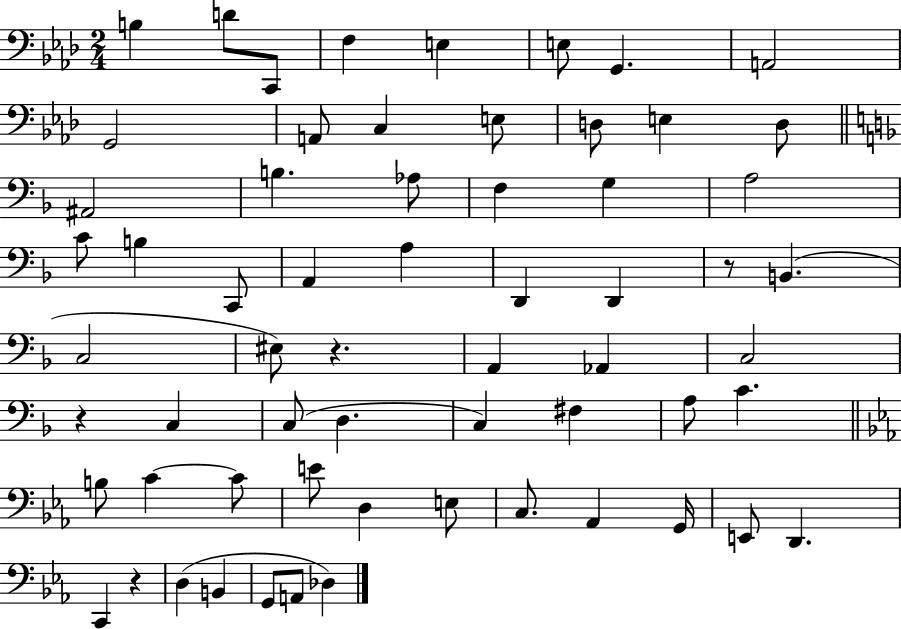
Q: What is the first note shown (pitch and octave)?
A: B3